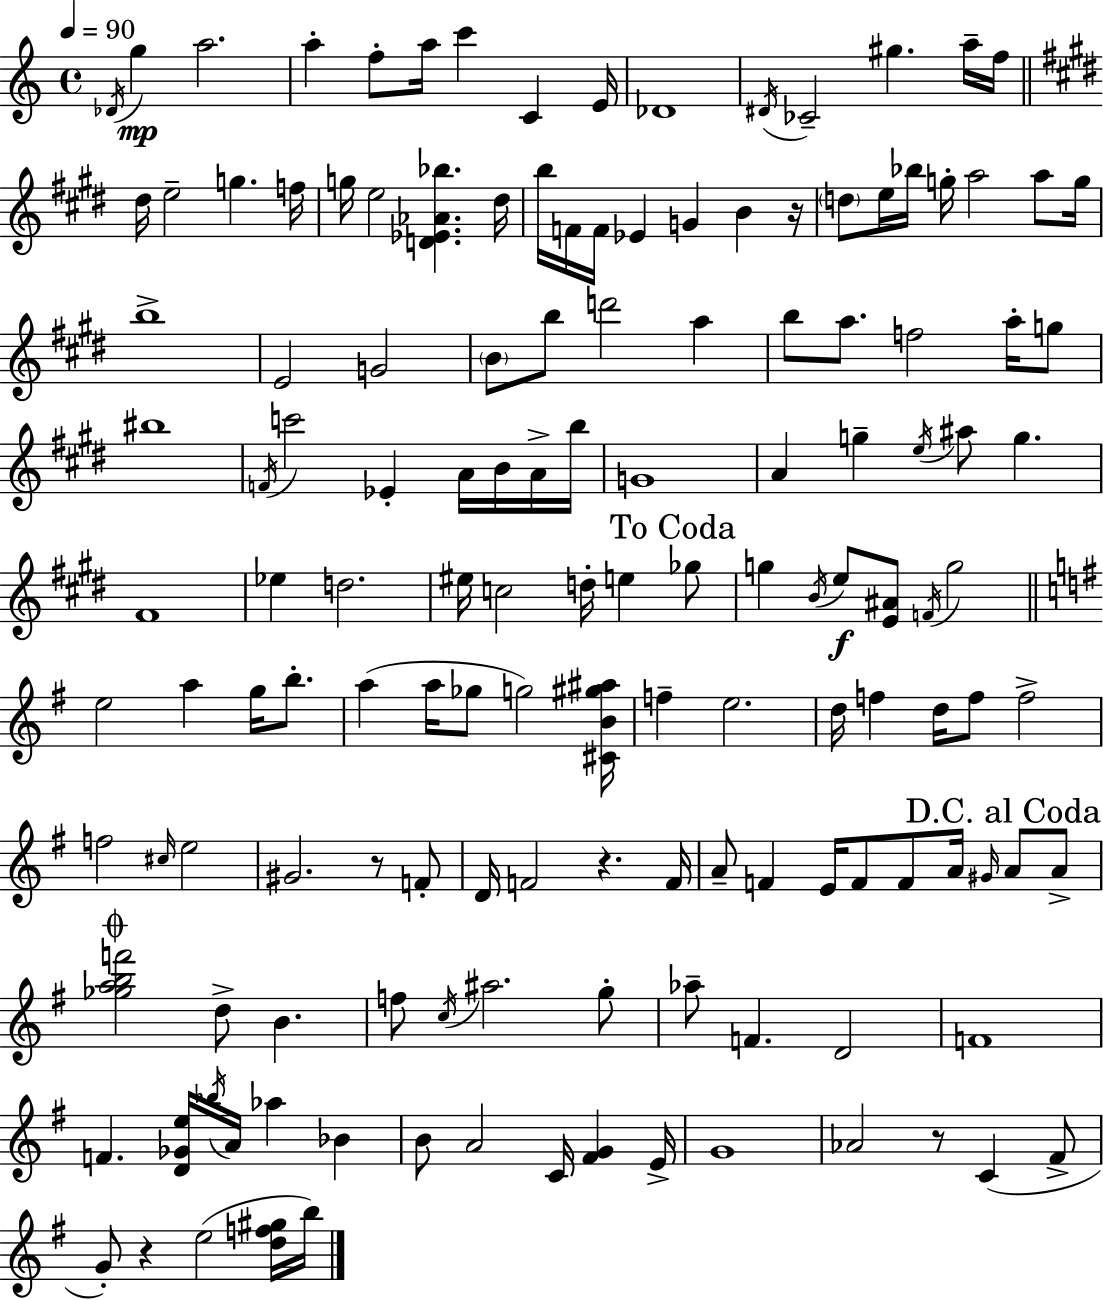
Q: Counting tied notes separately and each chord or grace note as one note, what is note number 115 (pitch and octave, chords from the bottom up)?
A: A#5